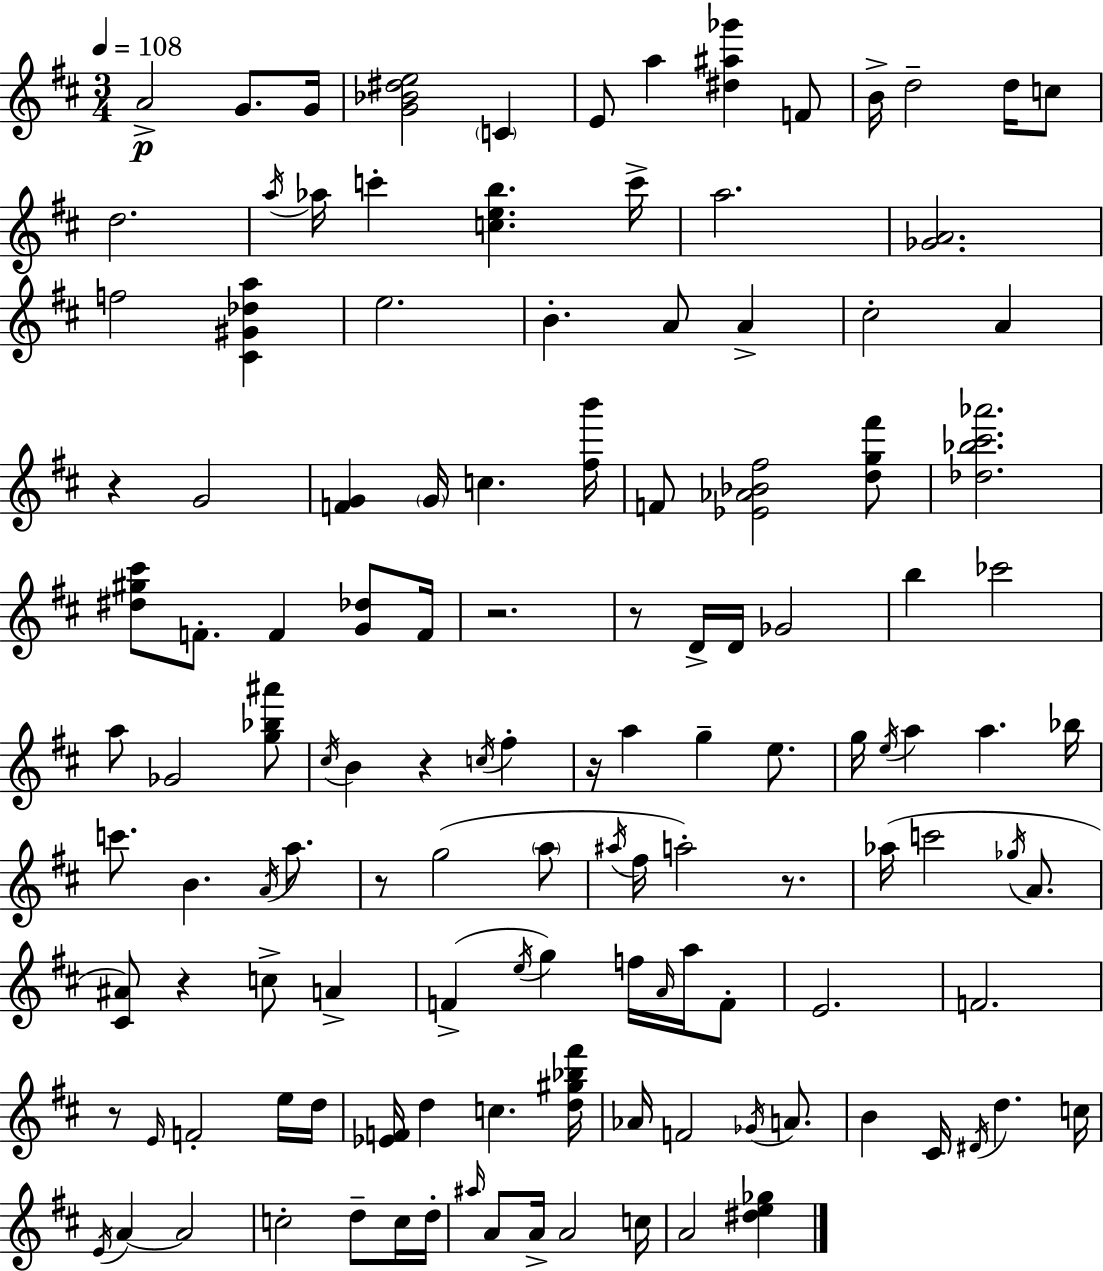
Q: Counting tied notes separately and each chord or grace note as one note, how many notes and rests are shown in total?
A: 128